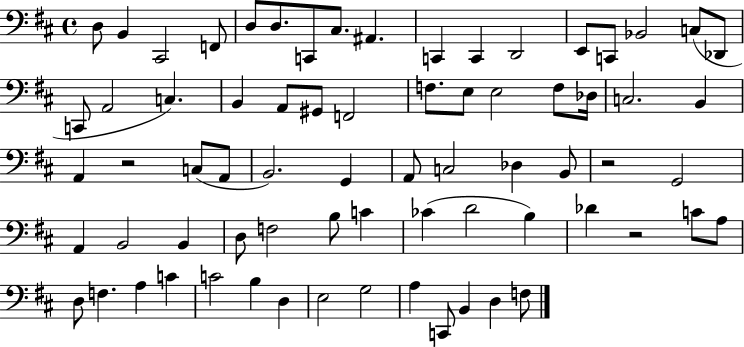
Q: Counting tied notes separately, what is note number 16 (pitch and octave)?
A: C3